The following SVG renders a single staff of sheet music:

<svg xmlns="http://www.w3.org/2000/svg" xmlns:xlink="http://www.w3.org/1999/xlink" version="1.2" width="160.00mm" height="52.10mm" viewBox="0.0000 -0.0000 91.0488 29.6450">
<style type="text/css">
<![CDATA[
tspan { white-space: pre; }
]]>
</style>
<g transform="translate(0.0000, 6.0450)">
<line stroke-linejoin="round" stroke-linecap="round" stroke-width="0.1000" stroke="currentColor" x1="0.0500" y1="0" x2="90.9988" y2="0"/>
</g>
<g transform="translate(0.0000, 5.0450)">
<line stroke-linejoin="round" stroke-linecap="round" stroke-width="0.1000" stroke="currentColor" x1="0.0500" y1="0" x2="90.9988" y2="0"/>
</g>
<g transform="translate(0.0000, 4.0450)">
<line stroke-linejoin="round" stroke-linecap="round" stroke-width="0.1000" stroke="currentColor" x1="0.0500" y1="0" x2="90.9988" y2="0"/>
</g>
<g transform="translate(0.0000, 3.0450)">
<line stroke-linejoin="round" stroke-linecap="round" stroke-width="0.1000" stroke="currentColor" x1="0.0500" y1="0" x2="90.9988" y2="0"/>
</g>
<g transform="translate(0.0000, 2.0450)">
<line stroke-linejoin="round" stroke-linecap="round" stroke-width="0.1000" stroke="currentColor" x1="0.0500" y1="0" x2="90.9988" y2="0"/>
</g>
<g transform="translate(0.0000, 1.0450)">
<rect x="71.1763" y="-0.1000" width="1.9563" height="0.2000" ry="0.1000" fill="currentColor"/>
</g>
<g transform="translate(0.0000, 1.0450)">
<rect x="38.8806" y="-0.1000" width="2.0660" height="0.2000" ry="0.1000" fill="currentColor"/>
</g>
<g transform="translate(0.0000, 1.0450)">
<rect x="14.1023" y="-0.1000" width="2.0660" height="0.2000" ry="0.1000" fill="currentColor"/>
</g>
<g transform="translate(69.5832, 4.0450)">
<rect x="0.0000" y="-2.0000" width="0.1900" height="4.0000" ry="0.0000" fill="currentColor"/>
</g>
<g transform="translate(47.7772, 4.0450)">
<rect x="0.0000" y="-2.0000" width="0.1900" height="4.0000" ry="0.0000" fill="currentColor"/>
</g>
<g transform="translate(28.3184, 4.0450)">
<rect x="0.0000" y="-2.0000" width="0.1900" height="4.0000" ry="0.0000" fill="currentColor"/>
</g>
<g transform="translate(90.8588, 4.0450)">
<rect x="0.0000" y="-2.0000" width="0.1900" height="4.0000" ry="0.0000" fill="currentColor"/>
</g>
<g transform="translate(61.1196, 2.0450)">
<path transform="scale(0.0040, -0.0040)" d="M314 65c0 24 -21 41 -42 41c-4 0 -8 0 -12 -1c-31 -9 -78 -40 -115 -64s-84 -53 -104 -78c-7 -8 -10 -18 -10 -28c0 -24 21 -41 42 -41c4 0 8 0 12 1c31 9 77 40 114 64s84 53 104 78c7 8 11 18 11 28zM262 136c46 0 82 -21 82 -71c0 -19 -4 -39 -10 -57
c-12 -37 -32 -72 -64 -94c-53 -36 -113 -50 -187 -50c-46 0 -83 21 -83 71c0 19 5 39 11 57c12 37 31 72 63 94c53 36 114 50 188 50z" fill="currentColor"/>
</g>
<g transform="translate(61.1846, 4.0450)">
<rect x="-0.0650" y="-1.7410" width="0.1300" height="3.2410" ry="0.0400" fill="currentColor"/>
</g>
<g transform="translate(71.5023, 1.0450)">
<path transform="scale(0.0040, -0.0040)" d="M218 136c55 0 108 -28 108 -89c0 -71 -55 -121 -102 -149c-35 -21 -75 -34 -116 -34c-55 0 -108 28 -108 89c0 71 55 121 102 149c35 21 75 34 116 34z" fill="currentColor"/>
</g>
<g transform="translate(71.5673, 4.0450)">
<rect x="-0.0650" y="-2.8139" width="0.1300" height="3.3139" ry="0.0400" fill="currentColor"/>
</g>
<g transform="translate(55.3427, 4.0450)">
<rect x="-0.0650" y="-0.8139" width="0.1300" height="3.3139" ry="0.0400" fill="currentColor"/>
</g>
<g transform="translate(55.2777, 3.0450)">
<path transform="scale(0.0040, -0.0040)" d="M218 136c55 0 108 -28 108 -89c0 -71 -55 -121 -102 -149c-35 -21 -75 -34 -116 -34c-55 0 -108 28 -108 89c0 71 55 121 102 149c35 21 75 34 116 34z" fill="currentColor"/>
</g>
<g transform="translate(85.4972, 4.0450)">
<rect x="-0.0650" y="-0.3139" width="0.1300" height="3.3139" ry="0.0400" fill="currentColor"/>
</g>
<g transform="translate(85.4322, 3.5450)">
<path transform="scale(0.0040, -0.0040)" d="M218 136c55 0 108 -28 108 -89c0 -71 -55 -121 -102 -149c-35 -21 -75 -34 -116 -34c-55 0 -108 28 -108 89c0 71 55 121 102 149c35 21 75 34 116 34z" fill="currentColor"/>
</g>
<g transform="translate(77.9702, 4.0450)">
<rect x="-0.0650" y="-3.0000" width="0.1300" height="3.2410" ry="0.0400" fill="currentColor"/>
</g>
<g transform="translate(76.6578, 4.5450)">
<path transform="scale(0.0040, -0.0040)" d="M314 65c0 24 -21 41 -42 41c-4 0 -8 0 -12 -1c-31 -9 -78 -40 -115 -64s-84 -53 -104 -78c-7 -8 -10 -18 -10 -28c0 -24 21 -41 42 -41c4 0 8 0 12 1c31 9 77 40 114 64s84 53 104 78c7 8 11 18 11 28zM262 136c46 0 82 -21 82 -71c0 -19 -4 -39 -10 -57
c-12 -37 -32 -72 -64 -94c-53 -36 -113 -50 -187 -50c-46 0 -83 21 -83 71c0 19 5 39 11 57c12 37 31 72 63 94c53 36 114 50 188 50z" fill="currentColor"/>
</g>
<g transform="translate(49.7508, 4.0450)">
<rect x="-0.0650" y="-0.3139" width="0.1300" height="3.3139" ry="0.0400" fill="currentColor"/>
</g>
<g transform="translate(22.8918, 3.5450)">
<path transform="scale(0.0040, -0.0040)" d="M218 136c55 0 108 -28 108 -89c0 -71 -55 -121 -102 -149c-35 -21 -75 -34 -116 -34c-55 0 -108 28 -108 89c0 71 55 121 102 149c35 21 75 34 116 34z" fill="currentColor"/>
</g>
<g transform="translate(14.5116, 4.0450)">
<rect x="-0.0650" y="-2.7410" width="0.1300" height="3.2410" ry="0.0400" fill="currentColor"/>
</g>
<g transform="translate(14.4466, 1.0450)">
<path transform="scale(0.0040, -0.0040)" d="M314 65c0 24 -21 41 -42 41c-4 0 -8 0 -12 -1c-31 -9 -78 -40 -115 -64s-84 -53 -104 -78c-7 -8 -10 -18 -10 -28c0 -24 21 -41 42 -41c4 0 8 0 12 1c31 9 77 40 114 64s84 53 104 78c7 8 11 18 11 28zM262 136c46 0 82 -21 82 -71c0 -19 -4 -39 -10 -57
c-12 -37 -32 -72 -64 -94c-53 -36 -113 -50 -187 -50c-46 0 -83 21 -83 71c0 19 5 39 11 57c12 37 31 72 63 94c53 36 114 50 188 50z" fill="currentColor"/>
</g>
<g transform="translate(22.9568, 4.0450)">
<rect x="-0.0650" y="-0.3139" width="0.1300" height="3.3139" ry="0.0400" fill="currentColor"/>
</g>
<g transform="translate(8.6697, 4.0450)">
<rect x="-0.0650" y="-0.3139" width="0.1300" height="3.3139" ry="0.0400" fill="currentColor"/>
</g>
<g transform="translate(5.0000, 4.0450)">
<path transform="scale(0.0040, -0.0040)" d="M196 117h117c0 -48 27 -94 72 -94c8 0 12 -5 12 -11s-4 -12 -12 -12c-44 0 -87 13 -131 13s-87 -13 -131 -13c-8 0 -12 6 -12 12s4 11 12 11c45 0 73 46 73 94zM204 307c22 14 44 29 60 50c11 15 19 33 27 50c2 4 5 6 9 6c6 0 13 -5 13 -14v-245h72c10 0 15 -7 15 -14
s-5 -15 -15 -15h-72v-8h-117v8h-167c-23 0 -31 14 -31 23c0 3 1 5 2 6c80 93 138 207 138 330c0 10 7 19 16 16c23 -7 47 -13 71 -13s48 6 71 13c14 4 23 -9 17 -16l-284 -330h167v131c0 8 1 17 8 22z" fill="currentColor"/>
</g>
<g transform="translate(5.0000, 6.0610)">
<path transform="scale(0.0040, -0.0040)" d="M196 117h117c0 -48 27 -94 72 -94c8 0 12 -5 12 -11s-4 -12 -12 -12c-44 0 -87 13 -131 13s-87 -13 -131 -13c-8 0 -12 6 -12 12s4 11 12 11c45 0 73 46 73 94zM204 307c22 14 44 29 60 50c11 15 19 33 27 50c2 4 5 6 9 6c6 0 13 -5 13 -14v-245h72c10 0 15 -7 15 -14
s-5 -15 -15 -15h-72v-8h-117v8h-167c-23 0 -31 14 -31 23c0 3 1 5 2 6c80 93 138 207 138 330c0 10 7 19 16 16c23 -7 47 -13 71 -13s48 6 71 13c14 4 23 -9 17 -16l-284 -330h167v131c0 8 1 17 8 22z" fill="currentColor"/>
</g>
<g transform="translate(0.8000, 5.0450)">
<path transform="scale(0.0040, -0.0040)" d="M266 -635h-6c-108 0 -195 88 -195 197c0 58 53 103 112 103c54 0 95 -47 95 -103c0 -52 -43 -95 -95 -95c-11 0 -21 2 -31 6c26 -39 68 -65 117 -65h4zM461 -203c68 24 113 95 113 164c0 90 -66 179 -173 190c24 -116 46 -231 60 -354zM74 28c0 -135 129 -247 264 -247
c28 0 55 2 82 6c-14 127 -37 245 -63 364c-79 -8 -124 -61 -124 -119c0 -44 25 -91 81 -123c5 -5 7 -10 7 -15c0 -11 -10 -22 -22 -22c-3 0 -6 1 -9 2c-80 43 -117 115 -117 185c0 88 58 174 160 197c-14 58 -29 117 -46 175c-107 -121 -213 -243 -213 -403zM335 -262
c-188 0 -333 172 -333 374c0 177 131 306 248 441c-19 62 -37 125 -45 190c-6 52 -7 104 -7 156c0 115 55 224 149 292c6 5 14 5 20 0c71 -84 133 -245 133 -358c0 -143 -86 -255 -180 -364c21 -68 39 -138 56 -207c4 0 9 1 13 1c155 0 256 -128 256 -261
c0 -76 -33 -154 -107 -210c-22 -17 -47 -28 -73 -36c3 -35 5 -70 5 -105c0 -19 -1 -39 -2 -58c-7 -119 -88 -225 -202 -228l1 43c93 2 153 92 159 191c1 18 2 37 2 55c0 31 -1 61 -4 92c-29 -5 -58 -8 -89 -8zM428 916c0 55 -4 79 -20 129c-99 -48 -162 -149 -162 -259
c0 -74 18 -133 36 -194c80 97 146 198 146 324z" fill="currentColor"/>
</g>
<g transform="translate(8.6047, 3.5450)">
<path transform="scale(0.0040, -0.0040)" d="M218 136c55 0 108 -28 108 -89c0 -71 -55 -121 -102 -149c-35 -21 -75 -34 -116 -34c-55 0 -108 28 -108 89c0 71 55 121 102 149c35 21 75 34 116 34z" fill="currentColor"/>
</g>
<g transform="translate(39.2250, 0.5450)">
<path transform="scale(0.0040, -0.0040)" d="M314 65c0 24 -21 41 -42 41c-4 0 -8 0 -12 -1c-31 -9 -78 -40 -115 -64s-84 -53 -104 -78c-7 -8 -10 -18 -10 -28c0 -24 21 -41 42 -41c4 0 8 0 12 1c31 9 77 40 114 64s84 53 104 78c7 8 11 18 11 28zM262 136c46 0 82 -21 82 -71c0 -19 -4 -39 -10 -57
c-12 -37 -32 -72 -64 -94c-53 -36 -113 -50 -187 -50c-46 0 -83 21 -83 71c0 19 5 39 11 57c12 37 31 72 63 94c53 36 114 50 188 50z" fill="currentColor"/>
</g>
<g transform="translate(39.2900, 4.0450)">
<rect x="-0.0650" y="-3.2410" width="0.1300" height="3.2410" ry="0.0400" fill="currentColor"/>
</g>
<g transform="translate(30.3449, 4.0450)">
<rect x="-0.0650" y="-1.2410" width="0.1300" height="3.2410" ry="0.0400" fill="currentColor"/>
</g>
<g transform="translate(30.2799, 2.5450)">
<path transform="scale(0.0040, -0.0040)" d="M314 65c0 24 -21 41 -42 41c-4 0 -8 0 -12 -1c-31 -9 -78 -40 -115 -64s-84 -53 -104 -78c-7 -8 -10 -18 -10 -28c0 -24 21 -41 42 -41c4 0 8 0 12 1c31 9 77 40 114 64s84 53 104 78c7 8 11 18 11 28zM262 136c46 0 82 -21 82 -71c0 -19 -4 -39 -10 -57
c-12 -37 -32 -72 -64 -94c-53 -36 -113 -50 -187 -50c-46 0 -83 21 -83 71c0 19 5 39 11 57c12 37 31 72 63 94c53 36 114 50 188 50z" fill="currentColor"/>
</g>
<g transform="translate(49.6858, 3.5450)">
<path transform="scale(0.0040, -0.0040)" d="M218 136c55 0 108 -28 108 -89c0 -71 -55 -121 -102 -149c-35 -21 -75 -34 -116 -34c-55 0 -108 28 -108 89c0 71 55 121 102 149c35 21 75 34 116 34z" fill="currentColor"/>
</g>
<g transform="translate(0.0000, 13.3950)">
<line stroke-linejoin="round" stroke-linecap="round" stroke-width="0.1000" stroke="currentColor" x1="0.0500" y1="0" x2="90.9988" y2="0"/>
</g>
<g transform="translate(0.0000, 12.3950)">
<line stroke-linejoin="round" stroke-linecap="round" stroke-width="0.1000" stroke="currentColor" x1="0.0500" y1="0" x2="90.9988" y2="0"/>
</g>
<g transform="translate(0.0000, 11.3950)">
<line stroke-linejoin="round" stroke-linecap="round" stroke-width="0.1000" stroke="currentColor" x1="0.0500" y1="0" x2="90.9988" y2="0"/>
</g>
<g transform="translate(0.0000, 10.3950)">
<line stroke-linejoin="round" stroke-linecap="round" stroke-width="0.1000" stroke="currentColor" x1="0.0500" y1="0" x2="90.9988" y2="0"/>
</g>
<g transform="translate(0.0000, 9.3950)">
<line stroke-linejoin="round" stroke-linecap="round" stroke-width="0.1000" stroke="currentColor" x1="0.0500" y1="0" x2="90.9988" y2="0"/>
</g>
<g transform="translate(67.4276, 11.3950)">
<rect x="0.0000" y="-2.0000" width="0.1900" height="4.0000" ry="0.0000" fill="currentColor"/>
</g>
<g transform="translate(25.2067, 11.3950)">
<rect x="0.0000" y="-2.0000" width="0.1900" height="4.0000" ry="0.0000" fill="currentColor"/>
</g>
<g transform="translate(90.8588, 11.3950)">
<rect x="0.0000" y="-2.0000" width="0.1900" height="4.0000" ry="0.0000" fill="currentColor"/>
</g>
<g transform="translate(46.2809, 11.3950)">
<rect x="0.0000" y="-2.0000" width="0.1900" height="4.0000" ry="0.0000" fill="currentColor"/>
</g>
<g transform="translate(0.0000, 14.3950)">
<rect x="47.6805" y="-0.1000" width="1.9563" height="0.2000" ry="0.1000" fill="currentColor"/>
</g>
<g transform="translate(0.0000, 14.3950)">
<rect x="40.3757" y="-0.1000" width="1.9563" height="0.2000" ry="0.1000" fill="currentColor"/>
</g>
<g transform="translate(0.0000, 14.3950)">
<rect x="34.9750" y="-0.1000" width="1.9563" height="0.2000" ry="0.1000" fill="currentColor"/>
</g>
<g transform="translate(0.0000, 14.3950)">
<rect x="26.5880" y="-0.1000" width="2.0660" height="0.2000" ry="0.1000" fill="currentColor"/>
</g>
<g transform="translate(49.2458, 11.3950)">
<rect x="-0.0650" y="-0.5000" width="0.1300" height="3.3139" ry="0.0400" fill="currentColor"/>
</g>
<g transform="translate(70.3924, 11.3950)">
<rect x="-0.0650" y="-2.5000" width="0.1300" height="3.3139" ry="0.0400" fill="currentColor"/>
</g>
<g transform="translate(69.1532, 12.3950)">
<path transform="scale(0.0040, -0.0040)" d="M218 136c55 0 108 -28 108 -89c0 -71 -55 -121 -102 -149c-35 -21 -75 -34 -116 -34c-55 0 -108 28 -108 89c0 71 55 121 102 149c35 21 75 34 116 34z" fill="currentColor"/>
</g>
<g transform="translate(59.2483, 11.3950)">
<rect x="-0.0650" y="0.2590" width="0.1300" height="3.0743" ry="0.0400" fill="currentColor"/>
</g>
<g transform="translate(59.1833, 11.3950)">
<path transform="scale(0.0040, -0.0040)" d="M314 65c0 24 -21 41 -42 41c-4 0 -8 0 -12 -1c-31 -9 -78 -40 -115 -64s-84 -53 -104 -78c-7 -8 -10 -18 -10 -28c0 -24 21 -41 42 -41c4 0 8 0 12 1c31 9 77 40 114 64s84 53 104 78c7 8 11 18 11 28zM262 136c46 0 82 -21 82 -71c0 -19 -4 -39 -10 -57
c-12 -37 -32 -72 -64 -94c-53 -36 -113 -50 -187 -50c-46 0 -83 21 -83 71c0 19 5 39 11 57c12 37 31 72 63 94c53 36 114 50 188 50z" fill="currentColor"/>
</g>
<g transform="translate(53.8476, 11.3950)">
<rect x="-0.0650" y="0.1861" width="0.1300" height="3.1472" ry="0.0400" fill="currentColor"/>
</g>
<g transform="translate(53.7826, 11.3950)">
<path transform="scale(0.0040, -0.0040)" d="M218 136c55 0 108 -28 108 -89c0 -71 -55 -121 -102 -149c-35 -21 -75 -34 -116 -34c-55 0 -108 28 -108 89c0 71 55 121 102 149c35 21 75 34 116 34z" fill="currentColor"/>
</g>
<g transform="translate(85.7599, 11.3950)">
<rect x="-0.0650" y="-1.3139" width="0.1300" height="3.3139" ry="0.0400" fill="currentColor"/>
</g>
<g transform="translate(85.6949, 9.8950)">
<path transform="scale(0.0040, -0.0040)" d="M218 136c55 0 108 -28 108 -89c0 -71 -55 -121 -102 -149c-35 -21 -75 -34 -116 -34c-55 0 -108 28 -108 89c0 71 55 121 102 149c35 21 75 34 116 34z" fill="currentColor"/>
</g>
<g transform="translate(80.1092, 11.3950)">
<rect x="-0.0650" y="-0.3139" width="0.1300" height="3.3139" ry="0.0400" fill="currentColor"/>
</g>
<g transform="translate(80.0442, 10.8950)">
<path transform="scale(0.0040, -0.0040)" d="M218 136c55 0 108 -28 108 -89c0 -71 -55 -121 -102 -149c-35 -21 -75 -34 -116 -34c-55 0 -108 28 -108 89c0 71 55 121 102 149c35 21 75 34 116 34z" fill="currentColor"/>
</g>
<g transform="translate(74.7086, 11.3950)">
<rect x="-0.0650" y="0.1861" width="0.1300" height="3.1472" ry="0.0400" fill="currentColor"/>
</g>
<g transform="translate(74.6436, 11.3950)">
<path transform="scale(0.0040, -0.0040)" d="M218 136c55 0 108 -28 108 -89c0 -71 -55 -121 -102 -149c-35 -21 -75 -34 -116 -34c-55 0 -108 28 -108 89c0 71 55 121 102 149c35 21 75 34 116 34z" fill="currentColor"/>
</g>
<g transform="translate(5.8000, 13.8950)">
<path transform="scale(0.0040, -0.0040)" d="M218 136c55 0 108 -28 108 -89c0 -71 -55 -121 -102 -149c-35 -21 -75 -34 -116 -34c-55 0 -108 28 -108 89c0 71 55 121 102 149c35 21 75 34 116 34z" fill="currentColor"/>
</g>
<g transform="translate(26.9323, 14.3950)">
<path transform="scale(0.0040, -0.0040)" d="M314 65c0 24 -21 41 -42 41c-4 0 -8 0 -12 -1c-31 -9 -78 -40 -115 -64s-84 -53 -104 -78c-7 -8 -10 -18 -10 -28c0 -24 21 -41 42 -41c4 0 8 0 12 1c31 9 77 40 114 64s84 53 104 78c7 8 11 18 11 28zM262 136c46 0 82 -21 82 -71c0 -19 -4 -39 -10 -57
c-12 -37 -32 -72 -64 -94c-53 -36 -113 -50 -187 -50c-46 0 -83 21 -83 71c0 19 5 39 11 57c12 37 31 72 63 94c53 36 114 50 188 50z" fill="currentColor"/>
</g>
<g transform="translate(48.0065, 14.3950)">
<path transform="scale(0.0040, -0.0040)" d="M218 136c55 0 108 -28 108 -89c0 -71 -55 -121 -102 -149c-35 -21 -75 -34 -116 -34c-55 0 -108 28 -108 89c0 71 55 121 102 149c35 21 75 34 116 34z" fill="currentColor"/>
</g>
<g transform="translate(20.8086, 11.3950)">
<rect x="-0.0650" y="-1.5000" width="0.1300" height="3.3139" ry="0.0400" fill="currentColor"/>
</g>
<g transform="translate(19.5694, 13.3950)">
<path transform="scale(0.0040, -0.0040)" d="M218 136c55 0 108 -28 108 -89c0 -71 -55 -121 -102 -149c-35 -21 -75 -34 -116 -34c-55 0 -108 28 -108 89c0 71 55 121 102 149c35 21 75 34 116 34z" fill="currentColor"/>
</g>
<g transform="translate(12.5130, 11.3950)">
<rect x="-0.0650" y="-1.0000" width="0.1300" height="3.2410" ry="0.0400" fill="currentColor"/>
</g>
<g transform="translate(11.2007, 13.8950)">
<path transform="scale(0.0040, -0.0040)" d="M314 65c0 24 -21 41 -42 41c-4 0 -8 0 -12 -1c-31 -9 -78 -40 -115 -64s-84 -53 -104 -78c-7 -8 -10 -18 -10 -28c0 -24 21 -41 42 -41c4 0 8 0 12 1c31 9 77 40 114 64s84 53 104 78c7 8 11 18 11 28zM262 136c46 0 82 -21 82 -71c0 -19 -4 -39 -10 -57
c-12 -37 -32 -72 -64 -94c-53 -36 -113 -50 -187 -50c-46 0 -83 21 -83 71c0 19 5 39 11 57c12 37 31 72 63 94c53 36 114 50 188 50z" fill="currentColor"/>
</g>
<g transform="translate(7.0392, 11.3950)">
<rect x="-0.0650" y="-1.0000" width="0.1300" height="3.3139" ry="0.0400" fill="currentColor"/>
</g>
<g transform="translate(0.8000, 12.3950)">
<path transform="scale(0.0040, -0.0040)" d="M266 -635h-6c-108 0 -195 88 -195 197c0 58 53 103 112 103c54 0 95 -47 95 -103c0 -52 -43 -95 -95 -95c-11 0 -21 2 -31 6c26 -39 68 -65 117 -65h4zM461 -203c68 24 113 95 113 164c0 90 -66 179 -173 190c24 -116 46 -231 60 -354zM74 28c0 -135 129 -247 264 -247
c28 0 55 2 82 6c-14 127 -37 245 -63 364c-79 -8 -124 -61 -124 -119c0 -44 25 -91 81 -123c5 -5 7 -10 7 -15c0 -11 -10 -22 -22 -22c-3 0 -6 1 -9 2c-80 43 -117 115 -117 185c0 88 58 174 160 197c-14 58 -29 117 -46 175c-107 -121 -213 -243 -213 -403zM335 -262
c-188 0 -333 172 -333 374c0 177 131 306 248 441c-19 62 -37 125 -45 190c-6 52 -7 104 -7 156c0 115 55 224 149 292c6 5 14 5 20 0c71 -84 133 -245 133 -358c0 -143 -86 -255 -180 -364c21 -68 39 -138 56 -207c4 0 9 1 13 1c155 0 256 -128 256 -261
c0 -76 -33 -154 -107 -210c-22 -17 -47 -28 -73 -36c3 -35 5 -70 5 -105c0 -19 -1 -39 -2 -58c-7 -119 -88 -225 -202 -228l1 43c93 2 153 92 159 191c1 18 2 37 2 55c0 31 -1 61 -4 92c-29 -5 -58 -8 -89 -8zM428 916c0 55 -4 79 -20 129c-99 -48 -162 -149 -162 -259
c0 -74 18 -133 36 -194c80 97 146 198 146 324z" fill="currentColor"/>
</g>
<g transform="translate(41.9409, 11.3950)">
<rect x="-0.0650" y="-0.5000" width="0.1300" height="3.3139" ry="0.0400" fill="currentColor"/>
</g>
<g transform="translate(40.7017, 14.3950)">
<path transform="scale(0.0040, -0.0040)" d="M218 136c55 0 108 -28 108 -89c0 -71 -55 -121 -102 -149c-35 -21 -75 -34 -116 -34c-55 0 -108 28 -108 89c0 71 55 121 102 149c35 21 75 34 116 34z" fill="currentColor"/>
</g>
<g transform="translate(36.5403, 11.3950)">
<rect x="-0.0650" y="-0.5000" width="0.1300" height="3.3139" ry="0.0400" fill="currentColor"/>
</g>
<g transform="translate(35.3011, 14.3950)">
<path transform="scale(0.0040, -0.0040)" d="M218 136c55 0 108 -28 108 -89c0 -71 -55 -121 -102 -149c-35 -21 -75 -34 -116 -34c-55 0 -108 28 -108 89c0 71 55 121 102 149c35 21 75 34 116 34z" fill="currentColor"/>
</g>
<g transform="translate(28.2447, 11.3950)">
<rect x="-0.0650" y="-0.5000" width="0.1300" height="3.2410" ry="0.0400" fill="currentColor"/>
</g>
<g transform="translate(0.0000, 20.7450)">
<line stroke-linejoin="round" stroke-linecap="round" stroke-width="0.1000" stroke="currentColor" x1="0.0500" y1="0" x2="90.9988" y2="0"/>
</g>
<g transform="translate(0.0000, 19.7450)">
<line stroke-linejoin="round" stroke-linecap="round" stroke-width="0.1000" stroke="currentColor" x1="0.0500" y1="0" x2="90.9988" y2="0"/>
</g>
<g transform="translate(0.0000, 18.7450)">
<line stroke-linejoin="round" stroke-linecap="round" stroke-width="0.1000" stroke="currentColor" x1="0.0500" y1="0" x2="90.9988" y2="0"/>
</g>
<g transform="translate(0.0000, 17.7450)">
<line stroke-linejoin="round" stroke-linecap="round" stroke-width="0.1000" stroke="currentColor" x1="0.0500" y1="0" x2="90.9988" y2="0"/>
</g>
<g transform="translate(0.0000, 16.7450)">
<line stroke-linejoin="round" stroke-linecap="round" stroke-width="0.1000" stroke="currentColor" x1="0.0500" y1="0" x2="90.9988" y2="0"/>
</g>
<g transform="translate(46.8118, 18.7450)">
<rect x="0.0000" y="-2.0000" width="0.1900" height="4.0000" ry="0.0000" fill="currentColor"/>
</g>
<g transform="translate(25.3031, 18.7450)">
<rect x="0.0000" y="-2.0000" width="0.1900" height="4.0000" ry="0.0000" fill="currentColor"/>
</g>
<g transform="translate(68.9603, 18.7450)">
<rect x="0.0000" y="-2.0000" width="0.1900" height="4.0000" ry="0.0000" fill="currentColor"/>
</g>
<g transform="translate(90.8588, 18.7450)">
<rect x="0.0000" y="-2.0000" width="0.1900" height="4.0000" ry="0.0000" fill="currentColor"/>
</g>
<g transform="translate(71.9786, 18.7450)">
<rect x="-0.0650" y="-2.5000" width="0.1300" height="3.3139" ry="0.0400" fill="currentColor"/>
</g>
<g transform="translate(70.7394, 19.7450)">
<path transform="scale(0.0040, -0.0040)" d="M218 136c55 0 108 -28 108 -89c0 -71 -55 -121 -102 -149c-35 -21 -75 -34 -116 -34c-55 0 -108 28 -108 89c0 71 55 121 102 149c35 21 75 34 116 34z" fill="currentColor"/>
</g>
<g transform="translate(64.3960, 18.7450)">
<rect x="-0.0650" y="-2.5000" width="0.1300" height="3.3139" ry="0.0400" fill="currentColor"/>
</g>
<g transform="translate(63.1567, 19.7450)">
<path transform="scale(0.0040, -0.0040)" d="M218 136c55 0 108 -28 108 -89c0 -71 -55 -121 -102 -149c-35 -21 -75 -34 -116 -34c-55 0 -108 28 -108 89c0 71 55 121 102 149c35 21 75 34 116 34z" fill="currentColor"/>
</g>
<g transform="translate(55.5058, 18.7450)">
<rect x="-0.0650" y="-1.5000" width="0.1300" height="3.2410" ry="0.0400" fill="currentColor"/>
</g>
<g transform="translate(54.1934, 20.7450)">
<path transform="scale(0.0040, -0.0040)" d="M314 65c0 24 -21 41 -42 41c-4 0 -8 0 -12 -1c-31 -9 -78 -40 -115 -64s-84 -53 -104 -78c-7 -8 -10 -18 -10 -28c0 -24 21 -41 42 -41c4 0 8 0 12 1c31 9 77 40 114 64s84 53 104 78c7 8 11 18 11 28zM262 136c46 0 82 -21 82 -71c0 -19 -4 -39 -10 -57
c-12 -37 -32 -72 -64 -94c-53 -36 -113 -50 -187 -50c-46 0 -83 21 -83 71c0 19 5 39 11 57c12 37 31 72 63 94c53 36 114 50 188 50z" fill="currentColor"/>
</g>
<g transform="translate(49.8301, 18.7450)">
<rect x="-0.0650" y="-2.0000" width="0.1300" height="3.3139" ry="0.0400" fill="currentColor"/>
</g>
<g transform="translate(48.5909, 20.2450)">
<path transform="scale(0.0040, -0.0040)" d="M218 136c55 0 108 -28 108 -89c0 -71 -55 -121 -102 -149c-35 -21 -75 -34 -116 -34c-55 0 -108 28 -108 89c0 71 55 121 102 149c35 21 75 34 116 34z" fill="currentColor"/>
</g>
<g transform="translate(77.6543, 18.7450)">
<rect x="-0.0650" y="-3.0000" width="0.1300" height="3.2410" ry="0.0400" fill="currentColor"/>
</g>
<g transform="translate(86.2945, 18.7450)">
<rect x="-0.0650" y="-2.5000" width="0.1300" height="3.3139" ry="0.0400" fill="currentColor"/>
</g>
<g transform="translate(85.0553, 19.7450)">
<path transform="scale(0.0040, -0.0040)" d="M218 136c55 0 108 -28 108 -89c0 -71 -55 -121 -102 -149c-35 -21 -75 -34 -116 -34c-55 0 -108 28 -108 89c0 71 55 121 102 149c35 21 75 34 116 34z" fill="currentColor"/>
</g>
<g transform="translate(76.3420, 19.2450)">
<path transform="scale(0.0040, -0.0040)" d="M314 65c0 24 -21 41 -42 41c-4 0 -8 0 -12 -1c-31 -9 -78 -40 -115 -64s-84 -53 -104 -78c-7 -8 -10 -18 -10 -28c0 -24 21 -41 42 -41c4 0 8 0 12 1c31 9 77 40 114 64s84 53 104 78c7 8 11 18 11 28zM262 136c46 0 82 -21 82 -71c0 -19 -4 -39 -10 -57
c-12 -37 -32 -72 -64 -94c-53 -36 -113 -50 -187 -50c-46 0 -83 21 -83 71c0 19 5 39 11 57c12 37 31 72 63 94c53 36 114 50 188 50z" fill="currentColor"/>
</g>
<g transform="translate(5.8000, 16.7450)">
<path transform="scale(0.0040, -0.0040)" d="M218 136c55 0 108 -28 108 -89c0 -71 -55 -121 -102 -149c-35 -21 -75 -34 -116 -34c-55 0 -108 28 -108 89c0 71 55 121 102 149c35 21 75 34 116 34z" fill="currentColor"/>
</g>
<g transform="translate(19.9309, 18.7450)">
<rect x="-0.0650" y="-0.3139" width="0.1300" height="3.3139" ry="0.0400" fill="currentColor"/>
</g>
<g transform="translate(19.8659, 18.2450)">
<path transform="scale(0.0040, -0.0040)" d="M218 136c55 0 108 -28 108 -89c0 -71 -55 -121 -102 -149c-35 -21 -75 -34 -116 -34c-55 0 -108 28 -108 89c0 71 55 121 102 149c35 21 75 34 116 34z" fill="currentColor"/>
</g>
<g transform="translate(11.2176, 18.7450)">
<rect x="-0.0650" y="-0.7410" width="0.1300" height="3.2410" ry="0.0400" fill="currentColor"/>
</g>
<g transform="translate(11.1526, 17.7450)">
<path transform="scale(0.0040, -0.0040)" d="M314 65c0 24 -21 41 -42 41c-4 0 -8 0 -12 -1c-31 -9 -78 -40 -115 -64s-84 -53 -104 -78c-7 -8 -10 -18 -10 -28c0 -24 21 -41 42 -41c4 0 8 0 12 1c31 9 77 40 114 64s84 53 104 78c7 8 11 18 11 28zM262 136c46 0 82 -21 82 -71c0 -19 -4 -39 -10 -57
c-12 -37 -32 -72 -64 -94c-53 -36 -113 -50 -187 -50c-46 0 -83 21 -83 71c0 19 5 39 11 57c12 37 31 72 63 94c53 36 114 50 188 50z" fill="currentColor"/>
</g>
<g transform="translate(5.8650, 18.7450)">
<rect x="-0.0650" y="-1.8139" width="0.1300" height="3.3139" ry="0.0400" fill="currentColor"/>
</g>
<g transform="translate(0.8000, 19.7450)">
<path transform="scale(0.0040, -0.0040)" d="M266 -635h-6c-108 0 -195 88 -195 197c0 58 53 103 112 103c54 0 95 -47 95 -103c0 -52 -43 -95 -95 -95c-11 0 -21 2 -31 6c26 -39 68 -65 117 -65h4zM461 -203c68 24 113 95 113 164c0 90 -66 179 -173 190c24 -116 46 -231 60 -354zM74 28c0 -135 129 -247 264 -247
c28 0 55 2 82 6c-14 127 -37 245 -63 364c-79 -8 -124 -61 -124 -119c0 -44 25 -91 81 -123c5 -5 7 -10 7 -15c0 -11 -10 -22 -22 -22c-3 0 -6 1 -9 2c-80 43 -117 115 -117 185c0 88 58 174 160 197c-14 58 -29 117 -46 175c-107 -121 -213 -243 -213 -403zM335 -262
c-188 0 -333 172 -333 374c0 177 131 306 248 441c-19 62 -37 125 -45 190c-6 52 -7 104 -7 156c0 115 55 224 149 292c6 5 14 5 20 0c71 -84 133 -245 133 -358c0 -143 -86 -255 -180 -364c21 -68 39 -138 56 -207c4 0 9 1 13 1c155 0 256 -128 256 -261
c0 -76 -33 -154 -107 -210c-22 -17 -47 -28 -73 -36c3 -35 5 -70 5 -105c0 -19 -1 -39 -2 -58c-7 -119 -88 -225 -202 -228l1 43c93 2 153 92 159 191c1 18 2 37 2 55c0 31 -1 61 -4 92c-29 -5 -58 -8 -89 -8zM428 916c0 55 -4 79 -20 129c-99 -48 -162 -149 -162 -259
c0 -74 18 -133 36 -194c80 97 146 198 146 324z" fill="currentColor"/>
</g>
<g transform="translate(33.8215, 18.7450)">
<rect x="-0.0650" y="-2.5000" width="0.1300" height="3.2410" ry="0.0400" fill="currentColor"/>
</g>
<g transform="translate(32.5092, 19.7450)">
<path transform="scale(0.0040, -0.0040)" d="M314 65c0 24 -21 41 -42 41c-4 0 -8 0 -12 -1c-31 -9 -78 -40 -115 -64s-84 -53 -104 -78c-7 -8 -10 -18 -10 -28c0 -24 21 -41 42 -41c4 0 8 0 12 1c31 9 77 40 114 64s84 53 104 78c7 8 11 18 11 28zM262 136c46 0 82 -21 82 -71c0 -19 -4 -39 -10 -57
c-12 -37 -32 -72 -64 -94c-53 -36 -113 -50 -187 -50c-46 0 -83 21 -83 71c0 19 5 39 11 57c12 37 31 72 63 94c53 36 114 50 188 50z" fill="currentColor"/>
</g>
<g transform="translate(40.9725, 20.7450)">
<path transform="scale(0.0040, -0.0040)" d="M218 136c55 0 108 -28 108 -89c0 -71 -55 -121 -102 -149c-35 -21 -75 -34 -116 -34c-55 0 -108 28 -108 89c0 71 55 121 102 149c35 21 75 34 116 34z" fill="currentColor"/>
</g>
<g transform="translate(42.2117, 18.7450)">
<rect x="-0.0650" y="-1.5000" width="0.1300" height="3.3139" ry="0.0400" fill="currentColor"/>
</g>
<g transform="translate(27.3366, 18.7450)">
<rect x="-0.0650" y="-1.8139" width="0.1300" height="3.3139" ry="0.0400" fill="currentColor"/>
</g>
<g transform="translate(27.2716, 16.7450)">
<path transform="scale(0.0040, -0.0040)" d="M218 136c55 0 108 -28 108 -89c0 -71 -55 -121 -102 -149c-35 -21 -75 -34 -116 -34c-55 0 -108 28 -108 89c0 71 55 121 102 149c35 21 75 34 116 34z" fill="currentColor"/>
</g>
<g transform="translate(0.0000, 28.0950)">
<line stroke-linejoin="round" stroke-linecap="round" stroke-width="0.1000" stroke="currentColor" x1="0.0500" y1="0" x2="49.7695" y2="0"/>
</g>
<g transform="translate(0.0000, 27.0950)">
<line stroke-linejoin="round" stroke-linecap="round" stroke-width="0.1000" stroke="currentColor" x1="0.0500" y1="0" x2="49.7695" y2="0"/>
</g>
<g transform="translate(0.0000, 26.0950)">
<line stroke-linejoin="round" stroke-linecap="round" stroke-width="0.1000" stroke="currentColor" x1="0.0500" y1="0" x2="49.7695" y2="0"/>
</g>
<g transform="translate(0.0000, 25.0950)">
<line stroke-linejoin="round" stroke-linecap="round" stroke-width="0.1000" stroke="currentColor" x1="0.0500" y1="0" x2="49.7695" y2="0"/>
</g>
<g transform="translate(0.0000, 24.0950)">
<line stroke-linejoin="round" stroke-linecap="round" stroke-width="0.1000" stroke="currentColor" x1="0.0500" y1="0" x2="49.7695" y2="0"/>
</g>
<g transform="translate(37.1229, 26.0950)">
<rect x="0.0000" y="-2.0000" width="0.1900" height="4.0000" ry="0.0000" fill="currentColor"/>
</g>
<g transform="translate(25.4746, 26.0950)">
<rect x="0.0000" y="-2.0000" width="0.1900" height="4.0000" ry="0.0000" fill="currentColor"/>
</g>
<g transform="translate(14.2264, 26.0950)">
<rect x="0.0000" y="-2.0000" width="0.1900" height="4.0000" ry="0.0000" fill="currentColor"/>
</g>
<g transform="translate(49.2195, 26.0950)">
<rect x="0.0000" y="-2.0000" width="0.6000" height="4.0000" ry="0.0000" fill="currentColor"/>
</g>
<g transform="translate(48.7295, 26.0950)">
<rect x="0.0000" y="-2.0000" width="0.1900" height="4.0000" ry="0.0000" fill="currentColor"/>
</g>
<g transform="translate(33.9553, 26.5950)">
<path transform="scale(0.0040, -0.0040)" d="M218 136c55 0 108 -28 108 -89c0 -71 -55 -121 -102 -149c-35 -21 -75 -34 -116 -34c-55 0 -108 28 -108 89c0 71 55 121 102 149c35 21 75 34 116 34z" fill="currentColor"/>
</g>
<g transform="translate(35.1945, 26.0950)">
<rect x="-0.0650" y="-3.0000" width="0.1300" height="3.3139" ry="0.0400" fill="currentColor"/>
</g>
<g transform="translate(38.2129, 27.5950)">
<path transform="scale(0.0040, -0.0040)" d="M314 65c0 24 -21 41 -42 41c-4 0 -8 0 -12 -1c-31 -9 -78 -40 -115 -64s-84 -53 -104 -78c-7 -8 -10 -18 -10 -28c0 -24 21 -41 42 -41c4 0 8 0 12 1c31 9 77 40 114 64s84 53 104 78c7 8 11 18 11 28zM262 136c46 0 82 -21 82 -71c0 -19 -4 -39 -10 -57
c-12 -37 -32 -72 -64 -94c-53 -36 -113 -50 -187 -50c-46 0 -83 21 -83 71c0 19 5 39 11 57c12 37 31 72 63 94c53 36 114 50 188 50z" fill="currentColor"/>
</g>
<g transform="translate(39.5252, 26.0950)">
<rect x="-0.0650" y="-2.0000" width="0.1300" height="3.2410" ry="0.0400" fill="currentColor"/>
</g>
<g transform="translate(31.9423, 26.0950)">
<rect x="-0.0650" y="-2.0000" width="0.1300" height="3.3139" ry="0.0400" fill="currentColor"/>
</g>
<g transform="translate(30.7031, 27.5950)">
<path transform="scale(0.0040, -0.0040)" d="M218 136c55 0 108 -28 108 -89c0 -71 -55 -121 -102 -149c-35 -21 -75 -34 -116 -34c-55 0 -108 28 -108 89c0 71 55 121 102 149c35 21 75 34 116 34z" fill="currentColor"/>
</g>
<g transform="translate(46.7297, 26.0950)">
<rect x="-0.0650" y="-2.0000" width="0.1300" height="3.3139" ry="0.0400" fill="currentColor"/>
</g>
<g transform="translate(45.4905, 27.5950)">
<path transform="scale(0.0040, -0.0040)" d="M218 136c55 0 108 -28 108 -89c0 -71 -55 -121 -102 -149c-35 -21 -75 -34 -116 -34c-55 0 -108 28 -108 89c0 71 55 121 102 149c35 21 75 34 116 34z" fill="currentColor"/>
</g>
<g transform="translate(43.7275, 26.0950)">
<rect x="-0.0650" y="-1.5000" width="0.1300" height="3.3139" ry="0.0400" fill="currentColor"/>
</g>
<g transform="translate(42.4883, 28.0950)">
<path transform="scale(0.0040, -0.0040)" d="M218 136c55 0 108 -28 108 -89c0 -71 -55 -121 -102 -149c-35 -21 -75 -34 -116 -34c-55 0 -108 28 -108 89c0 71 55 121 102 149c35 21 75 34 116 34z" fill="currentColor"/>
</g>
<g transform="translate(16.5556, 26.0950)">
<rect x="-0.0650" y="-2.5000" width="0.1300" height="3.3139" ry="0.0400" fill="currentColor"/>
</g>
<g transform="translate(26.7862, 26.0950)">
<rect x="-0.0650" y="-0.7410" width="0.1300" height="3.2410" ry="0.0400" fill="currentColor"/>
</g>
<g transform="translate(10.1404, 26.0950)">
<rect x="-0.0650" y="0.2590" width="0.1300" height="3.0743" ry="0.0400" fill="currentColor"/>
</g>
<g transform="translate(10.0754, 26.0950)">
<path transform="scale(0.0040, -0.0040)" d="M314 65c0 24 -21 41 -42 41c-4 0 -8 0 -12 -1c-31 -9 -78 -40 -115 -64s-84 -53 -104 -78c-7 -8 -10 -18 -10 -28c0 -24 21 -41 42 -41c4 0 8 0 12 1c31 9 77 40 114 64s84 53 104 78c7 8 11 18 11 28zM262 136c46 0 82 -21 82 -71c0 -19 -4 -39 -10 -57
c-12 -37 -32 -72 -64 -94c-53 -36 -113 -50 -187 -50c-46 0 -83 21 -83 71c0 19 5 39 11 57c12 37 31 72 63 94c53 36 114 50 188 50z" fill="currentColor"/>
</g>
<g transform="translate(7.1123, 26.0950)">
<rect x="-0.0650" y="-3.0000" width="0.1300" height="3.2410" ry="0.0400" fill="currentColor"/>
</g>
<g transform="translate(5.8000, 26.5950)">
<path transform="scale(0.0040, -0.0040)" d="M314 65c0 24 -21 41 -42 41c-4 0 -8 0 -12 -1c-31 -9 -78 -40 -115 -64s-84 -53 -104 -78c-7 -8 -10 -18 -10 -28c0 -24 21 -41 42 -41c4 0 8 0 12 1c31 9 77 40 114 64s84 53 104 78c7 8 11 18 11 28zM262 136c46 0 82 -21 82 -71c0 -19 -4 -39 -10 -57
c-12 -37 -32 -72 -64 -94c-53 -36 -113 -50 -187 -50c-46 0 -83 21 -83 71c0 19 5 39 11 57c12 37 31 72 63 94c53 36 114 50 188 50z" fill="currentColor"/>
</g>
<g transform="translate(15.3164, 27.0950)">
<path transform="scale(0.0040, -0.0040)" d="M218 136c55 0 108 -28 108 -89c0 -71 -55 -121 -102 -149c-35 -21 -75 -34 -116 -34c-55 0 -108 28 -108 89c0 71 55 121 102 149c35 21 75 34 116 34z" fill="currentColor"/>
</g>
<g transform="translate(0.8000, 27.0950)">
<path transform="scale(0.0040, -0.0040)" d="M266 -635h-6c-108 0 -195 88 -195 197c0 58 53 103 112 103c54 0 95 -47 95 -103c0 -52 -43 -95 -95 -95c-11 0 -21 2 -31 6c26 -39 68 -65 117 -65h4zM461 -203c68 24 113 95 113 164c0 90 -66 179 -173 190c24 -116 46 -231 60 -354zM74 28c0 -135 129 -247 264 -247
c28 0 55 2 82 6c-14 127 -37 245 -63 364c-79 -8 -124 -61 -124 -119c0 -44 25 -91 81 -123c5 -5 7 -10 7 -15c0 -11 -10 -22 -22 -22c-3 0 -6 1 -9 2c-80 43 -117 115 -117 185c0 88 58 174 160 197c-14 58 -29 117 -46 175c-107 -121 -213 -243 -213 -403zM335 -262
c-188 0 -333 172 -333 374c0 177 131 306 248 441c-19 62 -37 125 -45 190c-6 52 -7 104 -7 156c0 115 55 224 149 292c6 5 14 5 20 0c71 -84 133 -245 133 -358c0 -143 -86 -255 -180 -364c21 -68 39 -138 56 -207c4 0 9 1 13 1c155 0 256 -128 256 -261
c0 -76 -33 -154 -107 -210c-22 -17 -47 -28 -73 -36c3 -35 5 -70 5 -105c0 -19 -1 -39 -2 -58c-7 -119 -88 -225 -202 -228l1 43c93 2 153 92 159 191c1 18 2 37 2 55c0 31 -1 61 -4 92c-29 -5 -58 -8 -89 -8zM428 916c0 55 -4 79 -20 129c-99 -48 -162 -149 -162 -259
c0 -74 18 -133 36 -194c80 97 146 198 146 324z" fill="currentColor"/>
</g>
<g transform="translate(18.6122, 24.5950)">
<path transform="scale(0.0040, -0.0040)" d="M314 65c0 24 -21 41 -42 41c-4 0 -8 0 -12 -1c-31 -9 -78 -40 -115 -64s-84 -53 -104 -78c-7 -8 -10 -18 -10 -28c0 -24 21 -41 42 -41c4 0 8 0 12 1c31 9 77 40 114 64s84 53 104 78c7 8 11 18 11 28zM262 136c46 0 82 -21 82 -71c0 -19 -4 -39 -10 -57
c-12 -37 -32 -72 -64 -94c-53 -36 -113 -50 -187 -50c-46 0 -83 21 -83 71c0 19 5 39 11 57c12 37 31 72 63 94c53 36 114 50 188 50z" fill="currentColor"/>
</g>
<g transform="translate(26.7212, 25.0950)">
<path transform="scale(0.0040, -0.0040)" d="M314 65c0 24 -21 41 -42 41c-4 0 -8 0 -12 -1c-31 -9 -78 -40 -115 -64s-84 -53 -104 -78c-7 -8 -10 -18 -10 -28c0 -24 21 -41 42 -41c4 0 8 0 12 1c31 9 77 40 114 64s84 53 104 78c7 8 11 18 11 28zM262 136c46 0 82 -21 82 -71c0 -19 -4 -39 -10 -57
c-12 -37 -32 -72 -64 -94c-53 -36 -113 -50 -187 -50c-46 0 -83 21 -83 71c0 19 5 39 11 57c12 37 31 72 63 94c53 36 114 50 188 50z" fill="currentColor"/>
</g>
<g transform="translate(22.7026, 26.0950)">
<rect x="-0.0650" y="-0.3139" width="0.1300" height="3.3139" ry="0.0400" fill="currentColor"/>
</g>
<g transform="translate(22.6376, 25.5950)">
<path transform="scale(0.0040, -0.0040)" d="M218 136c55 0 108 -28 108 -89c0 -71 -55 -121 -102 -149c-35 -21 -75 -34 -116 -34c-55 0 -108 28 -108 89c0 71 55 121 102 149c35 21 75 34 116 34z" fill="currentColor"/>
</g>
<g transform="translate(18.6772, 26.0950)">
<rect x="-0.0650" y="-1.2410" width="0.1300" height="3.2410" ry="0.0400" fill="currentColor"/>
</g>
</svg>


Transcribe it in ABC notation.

X:1
T:
M:4/4
L:1/8
K:C
c2 a4 c2 | e4 b4 | c2 d2 f4 | a2 A4 c2 |
D2 D4 E2 | C4 C2 C2 | C2 B2 B4 | G2 B2 c2 e2 |
f2 d4 c2 | f2 G4 E2 | F2 E4 G2 | G2 A4 G2 |
A4 B4 | G2 e4 c2 | d4 F2 A2 | F4 E2 F2 |]